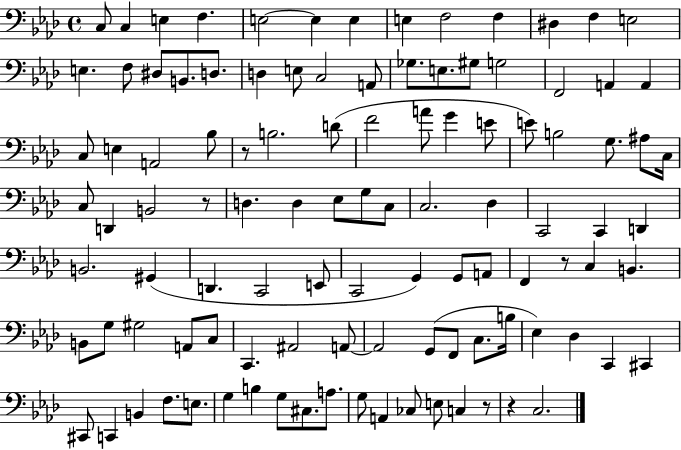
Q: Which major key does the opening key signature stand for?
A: Ab major